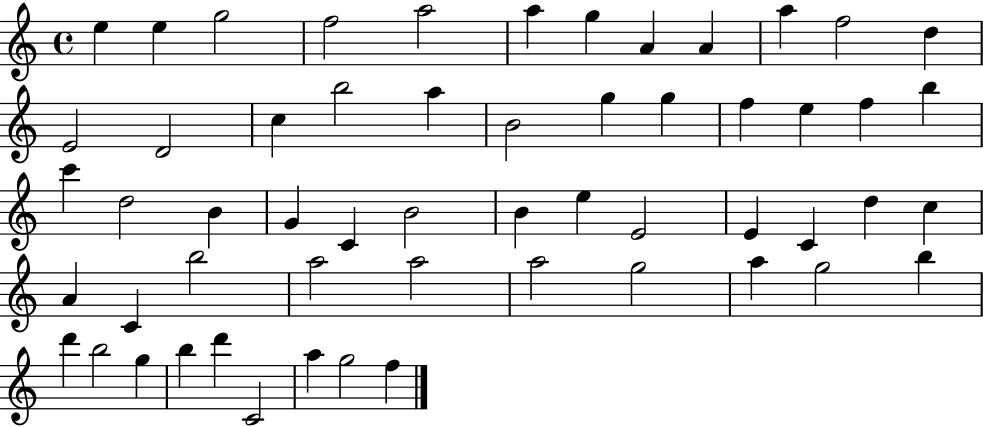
{
  \clef treble
  \time 4/4
  \defaultTimeSignature
  \key c \major
  e''4 e''4 g''2 | f''2 a''2 | a''4 g''4 a'4 a'4 | a''4 f''2 d''4 | \break e'2 d'2 | c''4 b''2 a''4 | b'2 g''4 g''4 | f''4 e''4 f''4 b''4 | \break c'''4 d''2 b'4 | g'4 c'4 b'2 | b'4 e''4 e'2 | e'4 c'4 d''4 c''4 | \break a'4 c'4 b''2 | a''2 a''2 | a''2 g''2 | a''4 g''2 b''4 | \break d'''4 b''2 g''4 | b''4 d'''4 c'2 | a''4 g''2 f''4 | \bar "|."
}